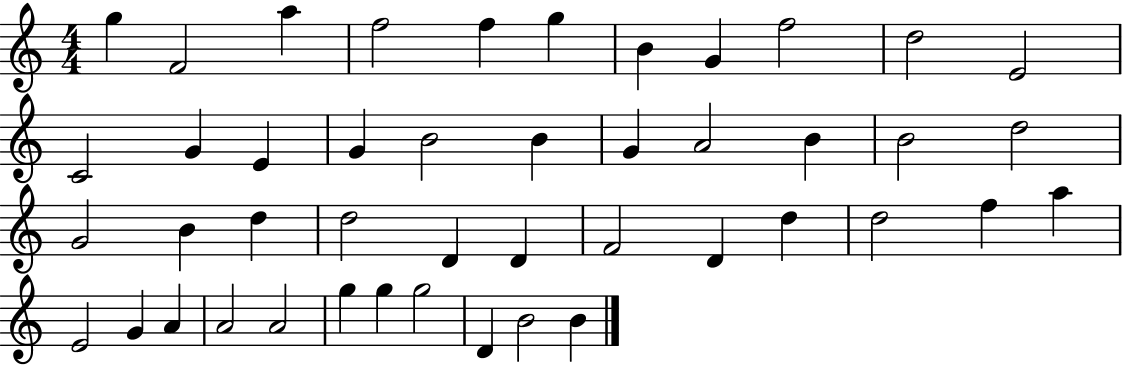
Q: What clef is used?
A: treble